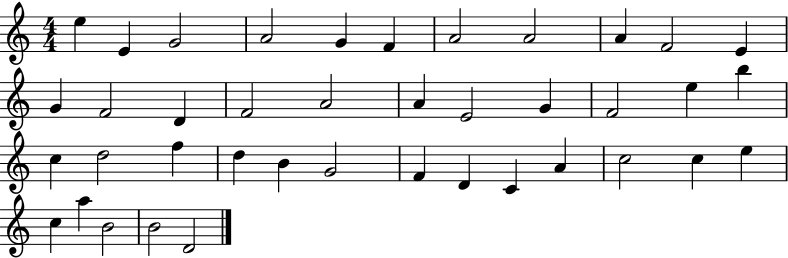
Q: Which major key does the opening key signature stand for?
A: C major